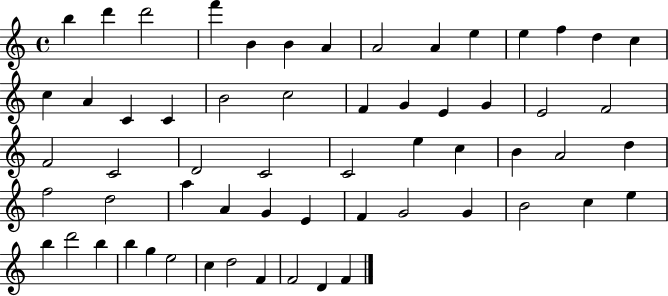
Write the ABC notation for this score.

X:1
T:
M:C
L:1/8
K:C
b2 d'2 d'4 | f'2 B2 B2 A2 | A4 A2 e2 | e2 f2 d2 c2 |
c2 A2 C2 C2 | B4 c4 | F2 G2 E2 G2 | E4 F4 |
F4 C4 | D4 C4 | C4 e2 c2 | B2 A4 d2 |
f4 d4 | a2 A2 G2 E2 | F2 G4 G2 | B4 c2 e2 |
b2 d'4 b2 | b2 g2 e4 | c2 d4 F2 | F4 D2 F2 |]